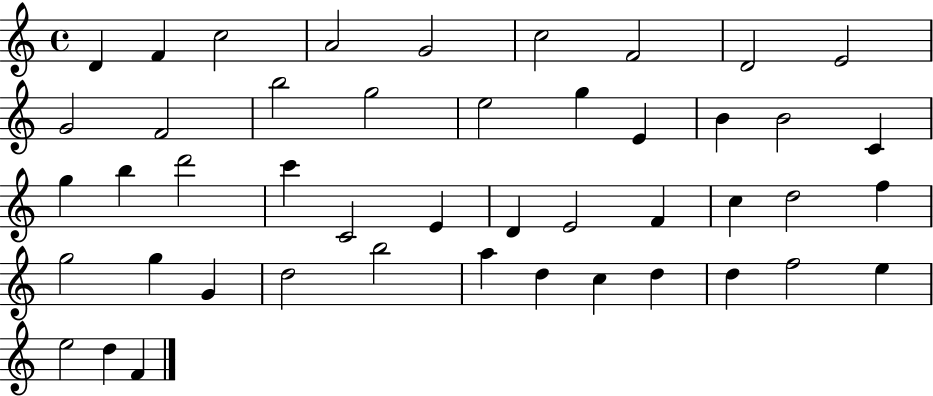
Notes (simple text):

D4/q F4/q C5/h A4/h G4/h C5/h F4/h D4/h E4/h G4/h F4/h B5/h G5/h E5/h G5/q E4/q B4/q B4/h C4/q G5/q B5/q D6/h C6/q C4/h E4/q D4/q E4/h F4/q C5/q D5/h F5/q G5/h G5/q G4/q D5/h B5/h A5/q D5/q C5/q D5/q D5/q F5/h E5/q E5/h D5/q F4/q